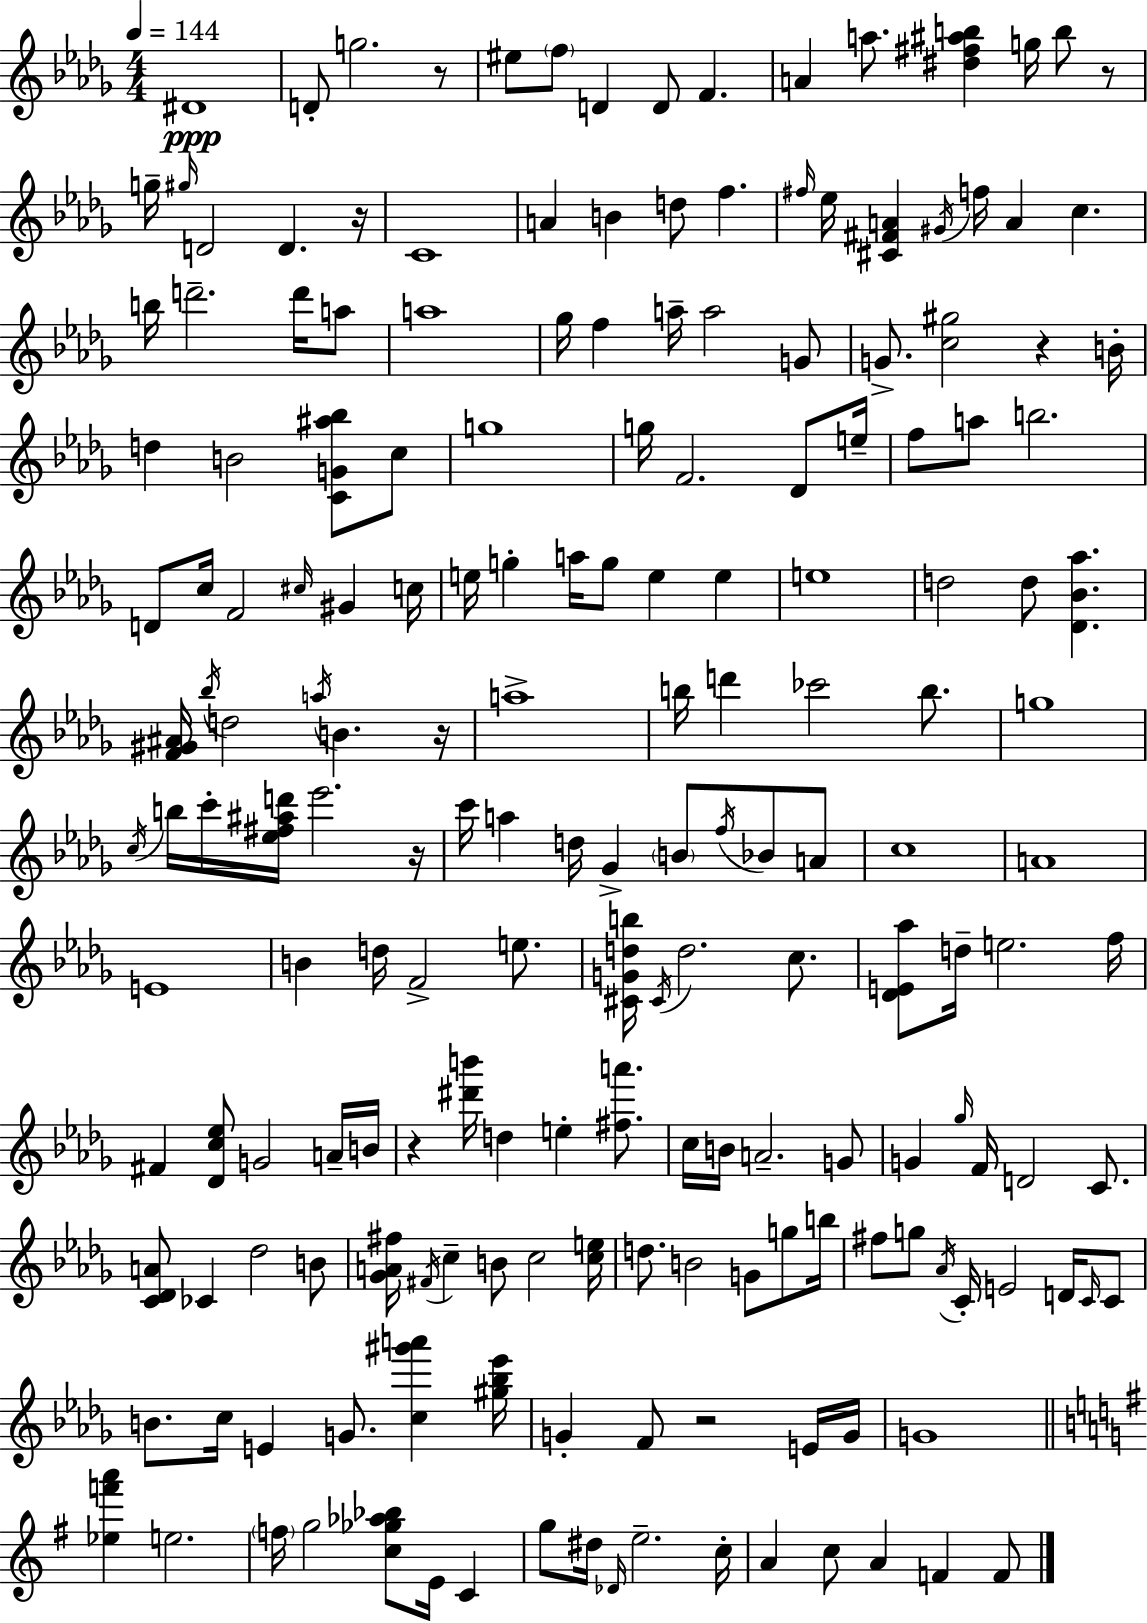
{
  \clef treble
  \numericTimeSignature
  \time 4/4
  \key bes \minor
  \tempo 4 = 144
  dis'1\ppp | d'8-. g''2. r8 | eis''8 \parenthesize f''8 d'4 d'8 f'4. | a'4 a''8. <dis'' fis'' ais'' b''>4 g''16 b''8 r8 | \break g''16-- \grace { gis''16 } d'2 d'4. r16 | c'1 | a'4 b'4 d''8 f''4. | \grace { fis''16 } ees''16 <cis' fis' a'>4 \acciaccatura { gis'16 } f''16 a'4 c''4. | \break b''16 d'''2.-- d'''16 a''8 | a''1 | ges''16 f''4 a''16-- a''2 g'8 | g'8.-> <c'' gis''>2 r4 b'16-. | \break d''4 b'2 <c' g' ais'' bes''>8 c''8 | g''1 | g''16 f'2. des'8 e''16-- | f''8 a''8 b''2. | \break d'8 c''16 f'2 \grace { cis''16 } gis'4 c''16 | e''16 g''4-. a''16 g''8 e''4 e''4 | e''1 | d''2 d''8 <des' bes' aes''>4. | \break <f' gis' ais'>16 \acciaccatura { bes''16 } d''2 \acciaccatura { a''16 } b'4. r16 | a''1-> | b''16 d'''4 ces'''2 b''8. | g''1 | \break \acciaccatura { c''16 } b''16 c'''16-. <ees'' fis'' ais'' d'''>16 ees'''2. r16 | c'''16 a''4 d''16 ges'4-> \parenthesize b'8 \acciaccatura { f''16 } bes'8 a'8 | c''1 | a'1 | \break e'1 | b'4 d''16 f'2-> e''8. | <cis' g' d'' b''>16 \acciaccatura { cis'16 } d''2. c''8. | <des' e' aes''>8 d''16-- e''2. f''16 | \break fis'4 <des' c'' ees''>8 g'2 a'16-- b'16 | r4 <dis''' b'''>16 d''4 e''4-. <fis'' a'''>8. | c''16 b'16 a'2.-- g'8 | g'4 \grace { ges''16 } f'16 d'2 c'8. | \break <c' des' a'>8 ces'4 des''2 b'8 | <ges' a' fis''>16 \acciaccatura { fis'16 } c''4-- b'8 c''2 <c'' e''>16 | d''8. b'2 g'8 g''8 b''16 | fis''8 g''8 \acciaccatura { aes'16 } c'16-. e'2 d'16 \grace { c'16 } c'8 | \break b'8. c''16 e'4 g'8. <c'' gis''' a'''>4 <gis'' bes'' ees'''>16 | g'4-. f'8 r2 e'16 g'16 | g'1 | \bar "||" \break \key e \minor <ees'' f''' a'''>4 e''2. | \parenthesize f''16 g''2 <c'' ges'' aes'' bes''>8 e'16 c'4 | g''8 dis''16 \grace { des'16 } e''2.-- c''16-. | a'4 c''8 a'4 f'4 f'8 | \break \bar "|."
}